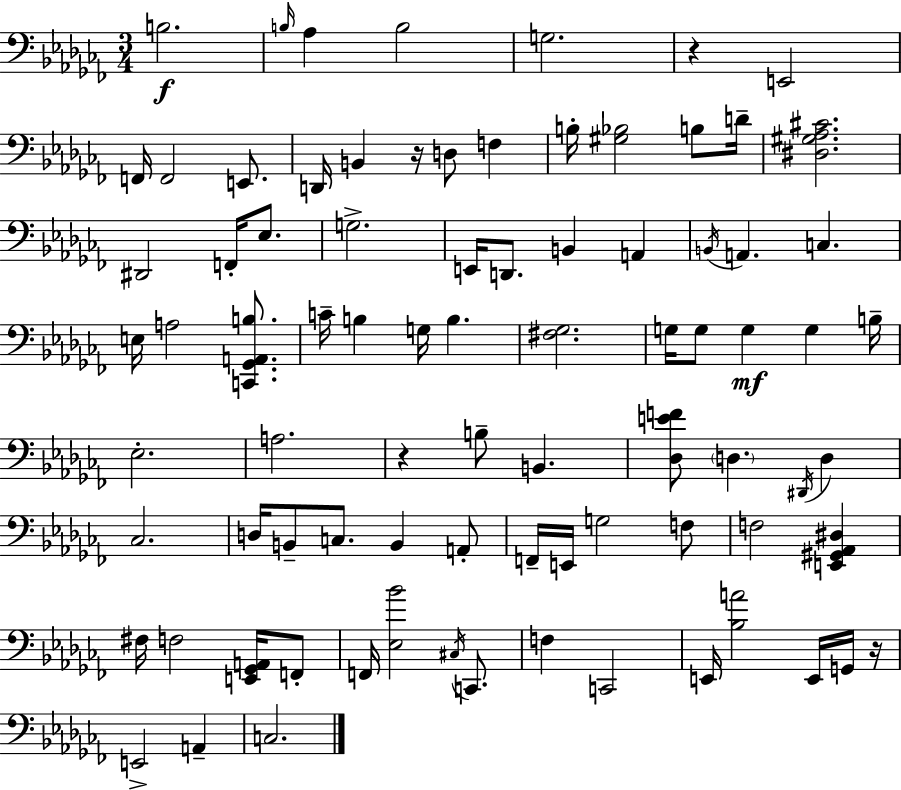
X:1
T:
M:3/4
L:1/8
K:Abm clef=bass
!f!=B,6 | {=B,/2} A,2 =B,4 | =G,6 | z2 =E,,4 |
=F,,/2 =F,,4 =E,,3/2 | =D,,/2 =B,,2 z/2 =D, =F,2 | .=B,/2 [^G,_B,]4 =B, !tenuto!=D/2 | [^D,^G,A,^C]6 |
^D,,4 .=F,,/2 E,3/2 | !accent!=G,6 | =E,,/2 =D,,3/2 =B,,2 =A,,2 | {/=B,,/2} =A,,3 =C,3 |
=E,/2 =A,4 [=C,,G,,=A,,=B,]3/2 | !tenuto!=C/2 =B,2 =G,/2 =B,3 | [^F,G,]6 | =G,/2 =G, !mf!=G,2 =G,2 !tenuto!=B,/2 |
.E,6 | =A,6 | z2 !tenuto!=B, =B,,3 | [D,=E=F] =D,3 {/^D,,/2} =D,2 |
C,6 | =D,/2 !tenuto!=B,, =C,3/2 =B,,2 .=A,, | !tenuto!=F,,/2 =E,,/2 =G,4 =F, | =F,4 [=E,,^G,,A,,^D,]2 |
^F,/2 =F,4 [=E,,G,,=A,,]/2 .=F,, | =F,,/2 [E,B]4 {/^C,/2} =C,,3/2 | =F,2 =C,,4 | =E,,/2 [B,=A]4 =E,,/2 =G,,/2 z/2 |
!accent!=E,,4 !tenuto!=A,,2 | =C,6 |]